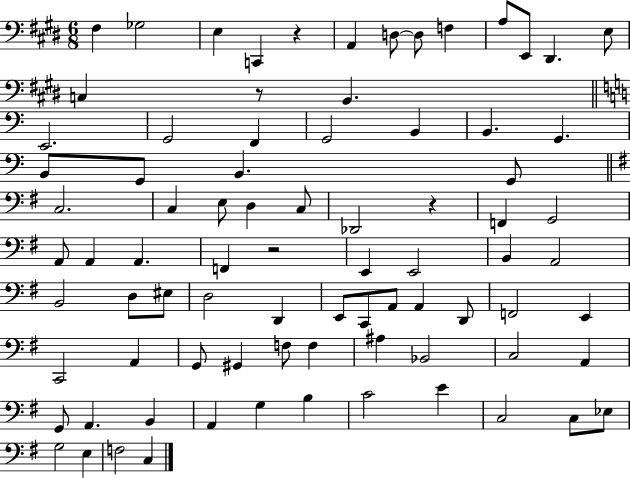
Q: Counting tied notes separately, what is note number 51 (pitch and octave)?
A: D2